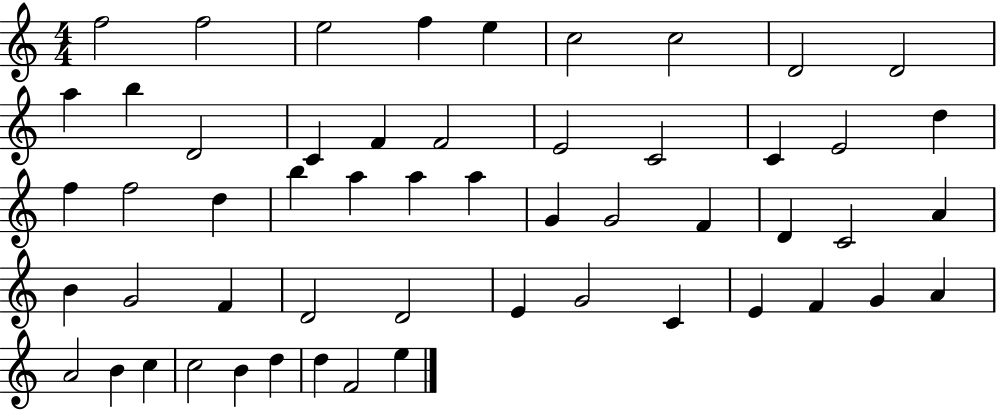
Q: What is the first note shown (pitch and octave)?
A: F5